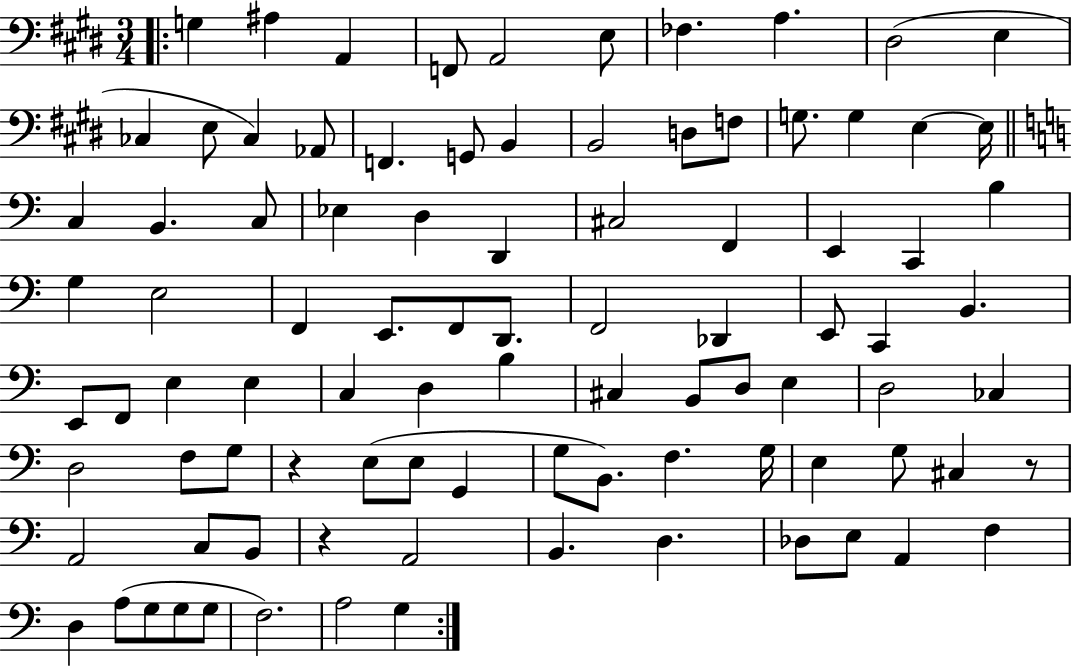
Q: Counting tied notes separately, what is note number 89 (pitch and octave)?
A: A3